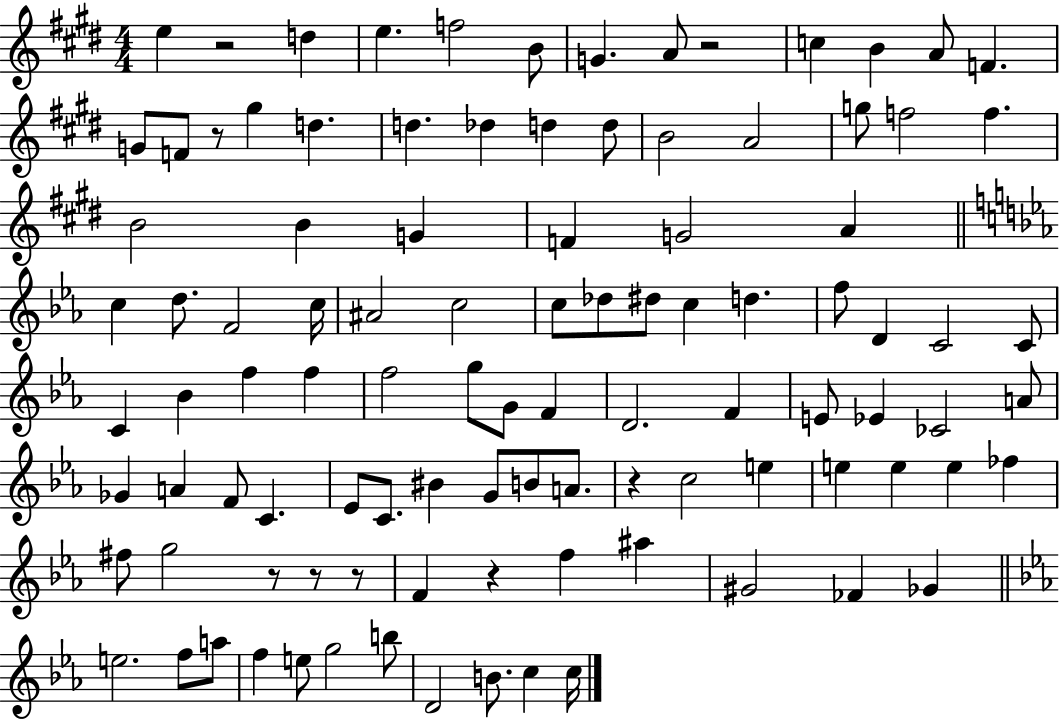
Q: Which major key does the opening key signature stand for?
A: E major